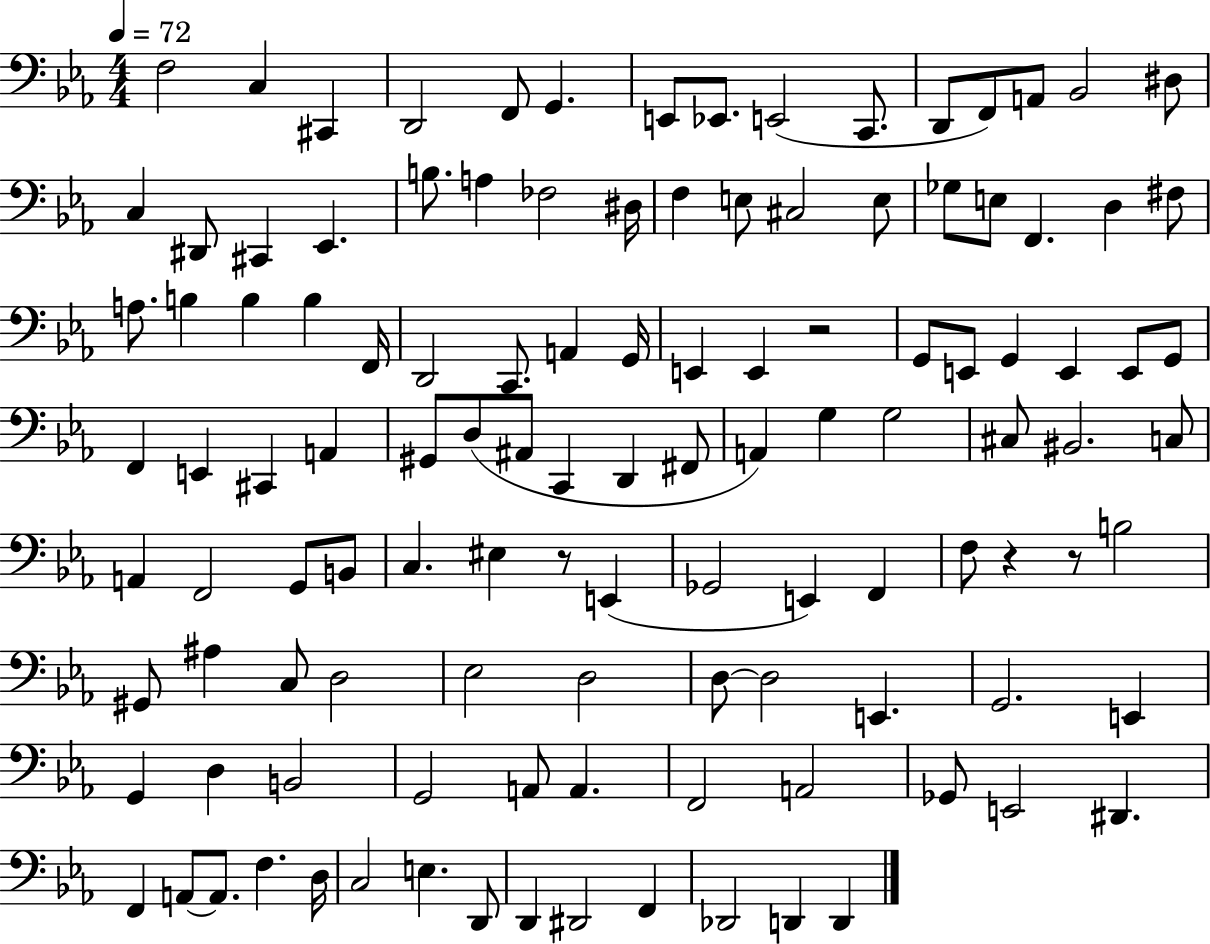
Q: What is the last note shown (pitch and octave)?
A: D2